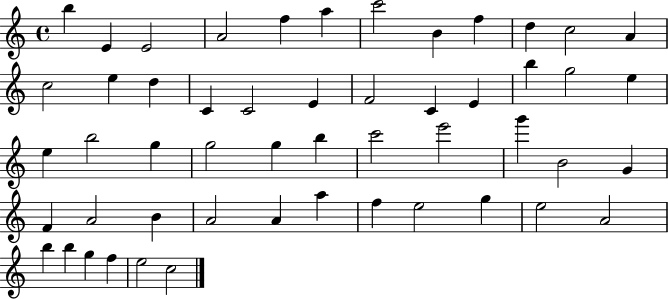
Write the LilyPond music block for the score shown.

{
  \clef treble
  \time 4/4
  \defaultTimeSignature
  \key c \major
  b''4 e'4 e'2 | a'2 f''4 a''4 | c'''2 b'4 f''4 | d''4 c''2 a'4 | \break c''2 e''4 d''4 | c'4 c'2 e'4 | f'2 c'4 e'4 | b''4 g''2 e''4 | \break e''4 b''2 g''4 | g''2 g''4 b''4 | c'''2 e'''2 | g'''4 b'2 g'4 | \break f'4 a'2 b'4 | a'2 a'4 a''4 | f''4 e''2 g''4 | e''2 a'2 | \break b''4 b''4 g''4 f''4 | e''2 c''2 | \bar "|."
}